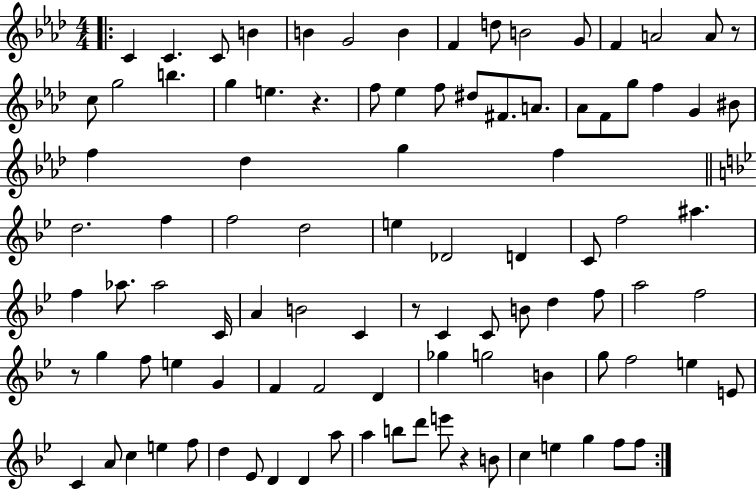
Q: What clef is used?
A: treble